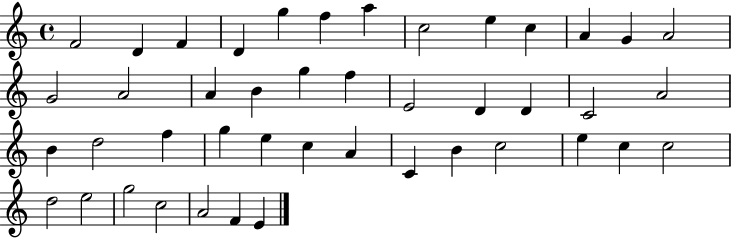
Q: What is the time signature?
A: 4/4